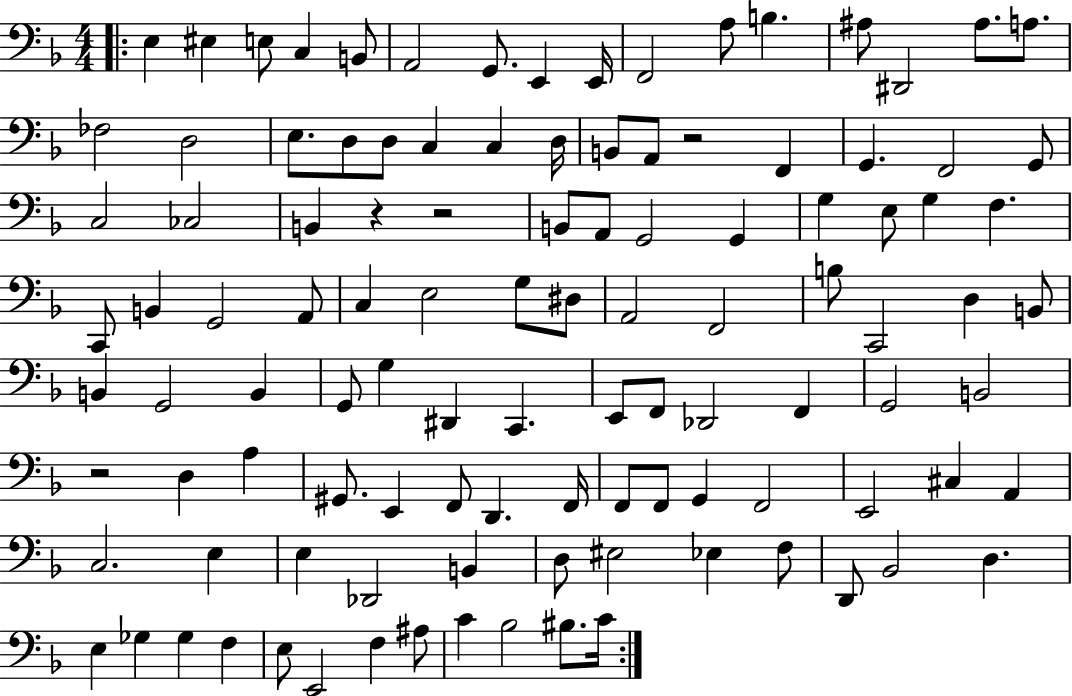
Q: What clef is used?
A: bass